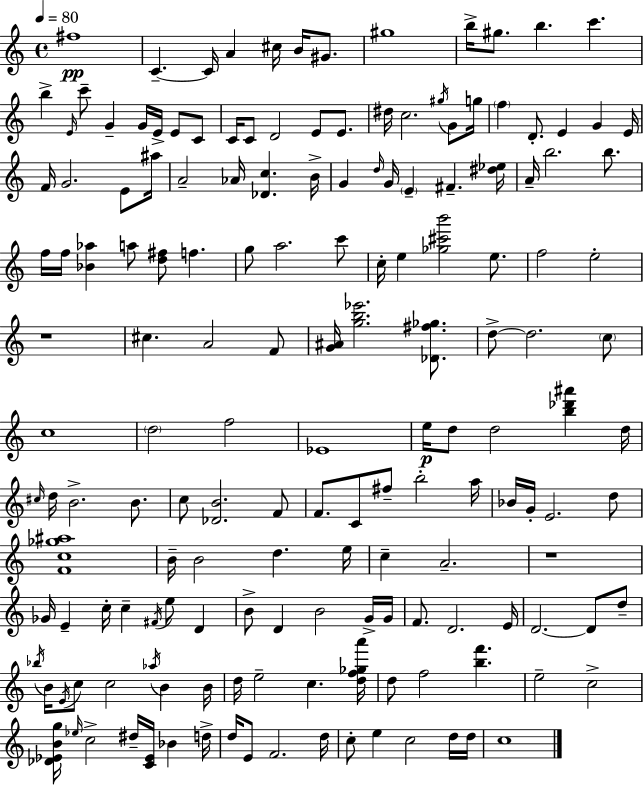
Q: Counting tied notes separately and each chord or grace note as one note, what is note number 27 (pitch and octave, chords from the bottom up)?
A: C5